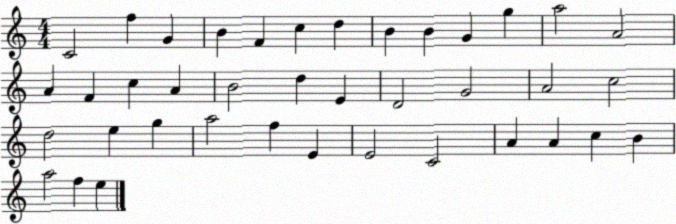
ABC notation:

X:1
T:
M:4/4
L:1/8
K:C
C4 f2 G2 | B2 F2 c2 d2 | B2 B2 G2 g2 | a4 A4 |
A2 F2 c2 A2 | B4 d2 E2 | D4 G4 | A4 c4 |
d4 e2 g2 | a4 f2 E2 | E4 C4 | A2 A2 c2 B2 |
a4 f2 e2 |]